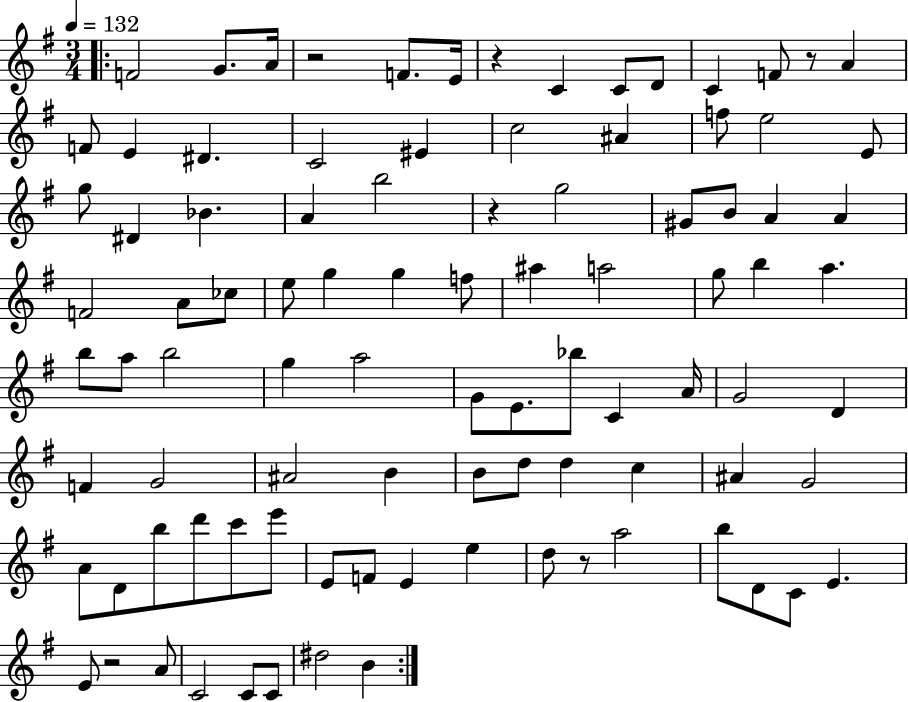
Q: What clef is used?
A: treble